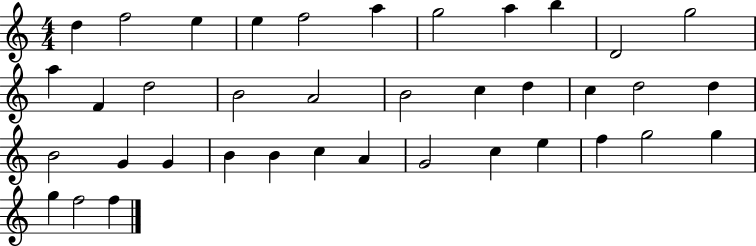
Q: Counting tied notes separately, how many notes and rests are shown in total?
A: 38